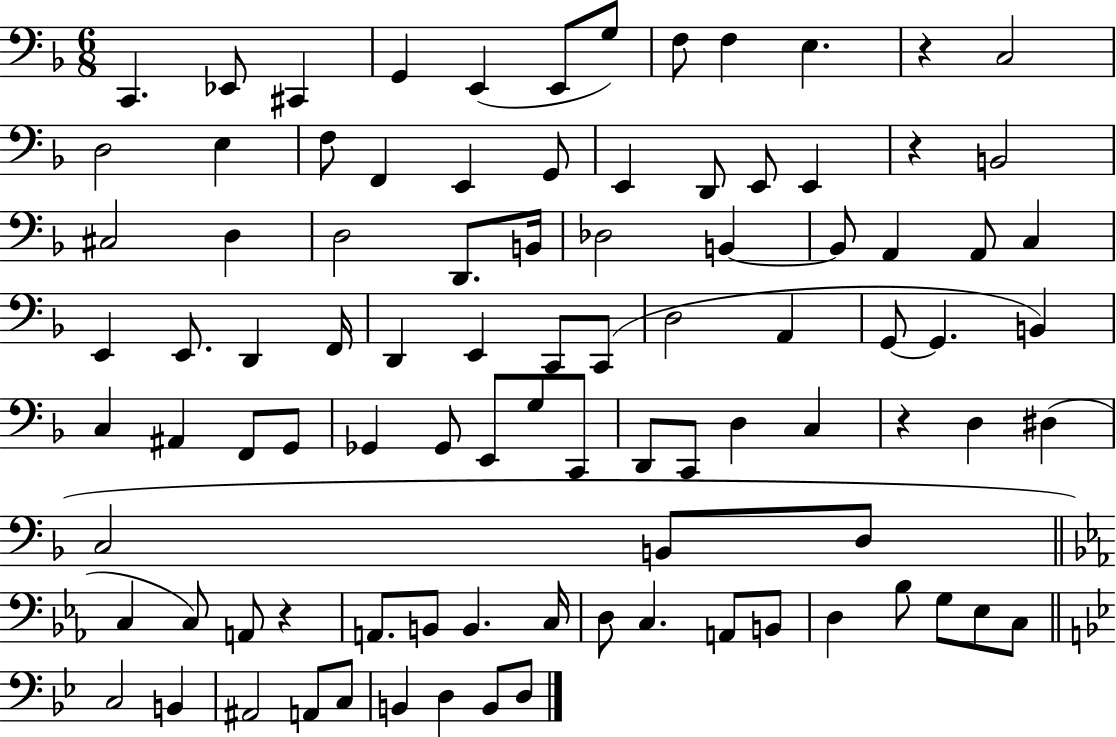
C2/q. Eb2/e C#2/q G2/q E2/q E2/e G3/e F3/e F3/q E3/q. R/q C3/h D3/h E3/q F3/e F2/q E2/q G2/e E2/q D2/e E2/e E2/q R/q B2/h C#3/h D3/q D3/h D2/e. B2/s Db3/h B2/q B2/e A2/q A2/e C3/q E2/q E2/e. D2/q F2/s D2/q E2/q C2/e C2/e D3/h A2/q G2/e G2/q. B2/q C3/q A#2/q F2/e G2/e Gb2/q Gb2/e E2/e G3/e C2/e D2/e C2/e D3/q C3/q R/q D3/q D#3/q C3/h B2/e D3/e C3/q C3/e A2/e R/q A2/e. B2/e B2/q. C3/s D3/e C3/q. A2/e B2/e D3/q Bb3/e G3/e Eb3/e C3/e C3/h B2/q A#2/h A2/e C3/e B2/q D3/q B2/e D3/e